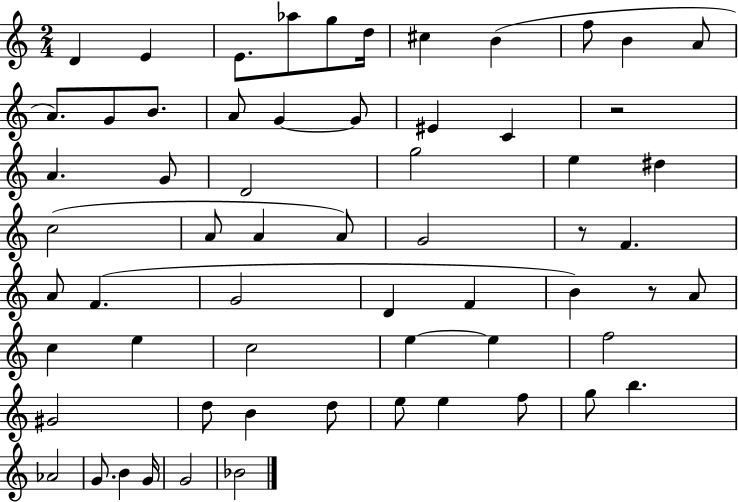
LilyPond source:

{
  \clef treble
  \numericTimeSignature
  \time 2/4
  \key c \major
  d'4 e'4 | e'8. aes''8 g''8 d''16 | cis''4 b'4( | f''8 b'4 a'8 | \break a'8.) g'8 b'8. | a'8 g'4~ g'8 | eis'4 c'4 | r2 | \break a'4. g'8 | d'2 | g''2 | e''4 dis''4 | \break c''2( | a'8 a'4 a'8) | g'2 | r8 f'4. | \break a'8 f'4.( | g'2 | d'4 f'4 | b'4) r8 a'8 | \break c''4 e''4 | c''2 | e''4~ e''4 | f''2 | \break gis'2 | d''8 b'4 d''8 | e''8 e''4 f''8 | g''8 b''4. | \break aes'2 | g'8. b'4 g'16 | g'2 | bes'2 | \break \bar "|."
}